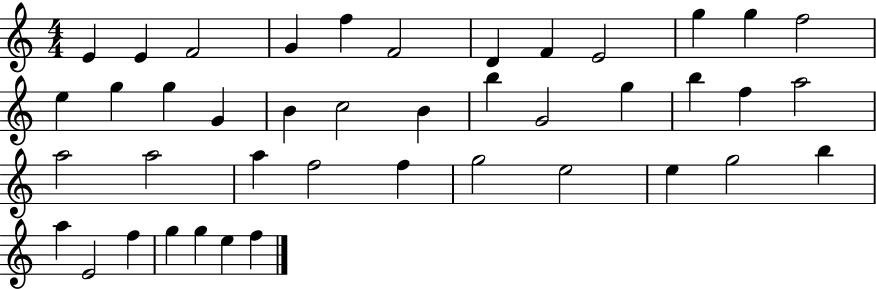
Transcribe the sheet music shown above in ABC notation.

X:1
T:
M:4/4
L:1/8
K:C
E2 E2 F4 | G2 f2 F4 | D2 F2 E4 | g2 g2 f4 |
e2 g2 g2 G2 | B2 c4 B2 | b2 G4 g2 | b2 f2 a4 |
a4 a4 | a2 f4 f2 | g4 e4 | e2 g4 b2 |
a2 E4 f2 | g2 g2 e2 f2 |]